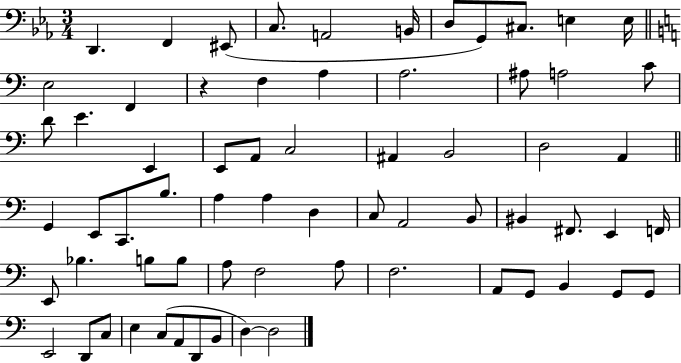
D2/q. F2/q E#2/e C3/e. A2/h B2/s D3/e G2/e C#3/e. E3/q E3/s E3/h F2/q R/q F3/q A3/q A3/h. A#3/e A3/h C4/e D4/e E4/q. E2/q E2/e A2/e C3/h A#2/q B2/h D3/h A2/q G2/q E2/e C2/e. B3/e. A3/q A3/q D3/q C3/e A2/h B2/e B#2/q F#2/e. E2/q F2/s E2/e Bb3/q. B3/e B3/e A3/e F3/h A3/e F3/h. A2/e G2/e B2/q G2/e G2/e E2/h D2/e C3/e E3/q C3/e A2/e D2/e B2/e D3/q D3/h